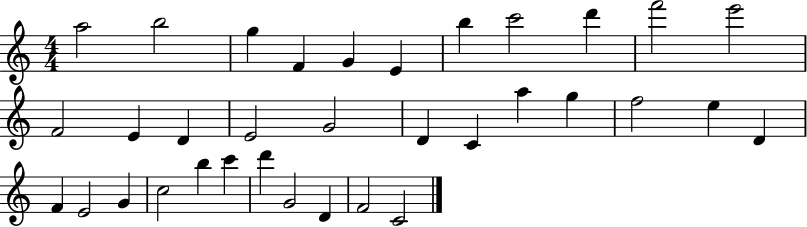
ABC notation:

X:1
T:
M:4/4
L:1/8
K:C
a4 b4 | g2 F2 G2 E2 | b2 c'4 d'2 | f'4 e'4 |
F4 E2 D2 | E4 G4 | D2 C2 a2 g2 | f4 e2 D2 |
F2 E4 G2 | c4 b2 c'2 | d'2 G4 D2 | F4 C4 |]